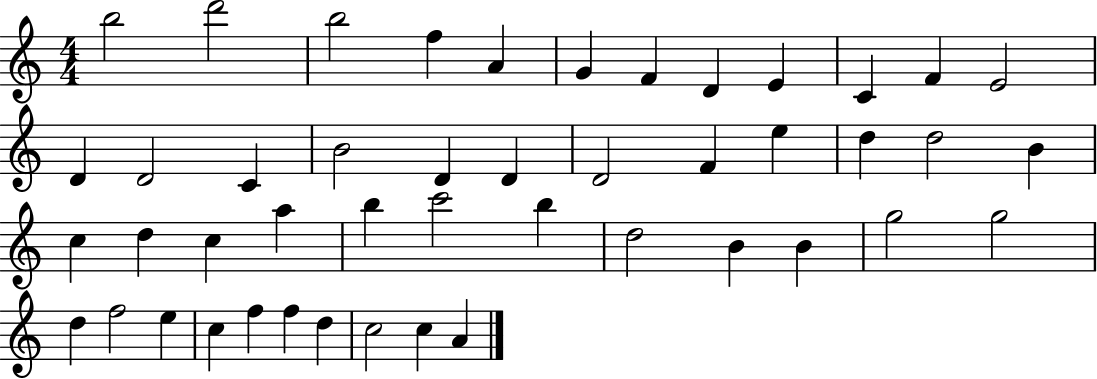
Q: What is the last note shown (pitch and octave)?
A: A4